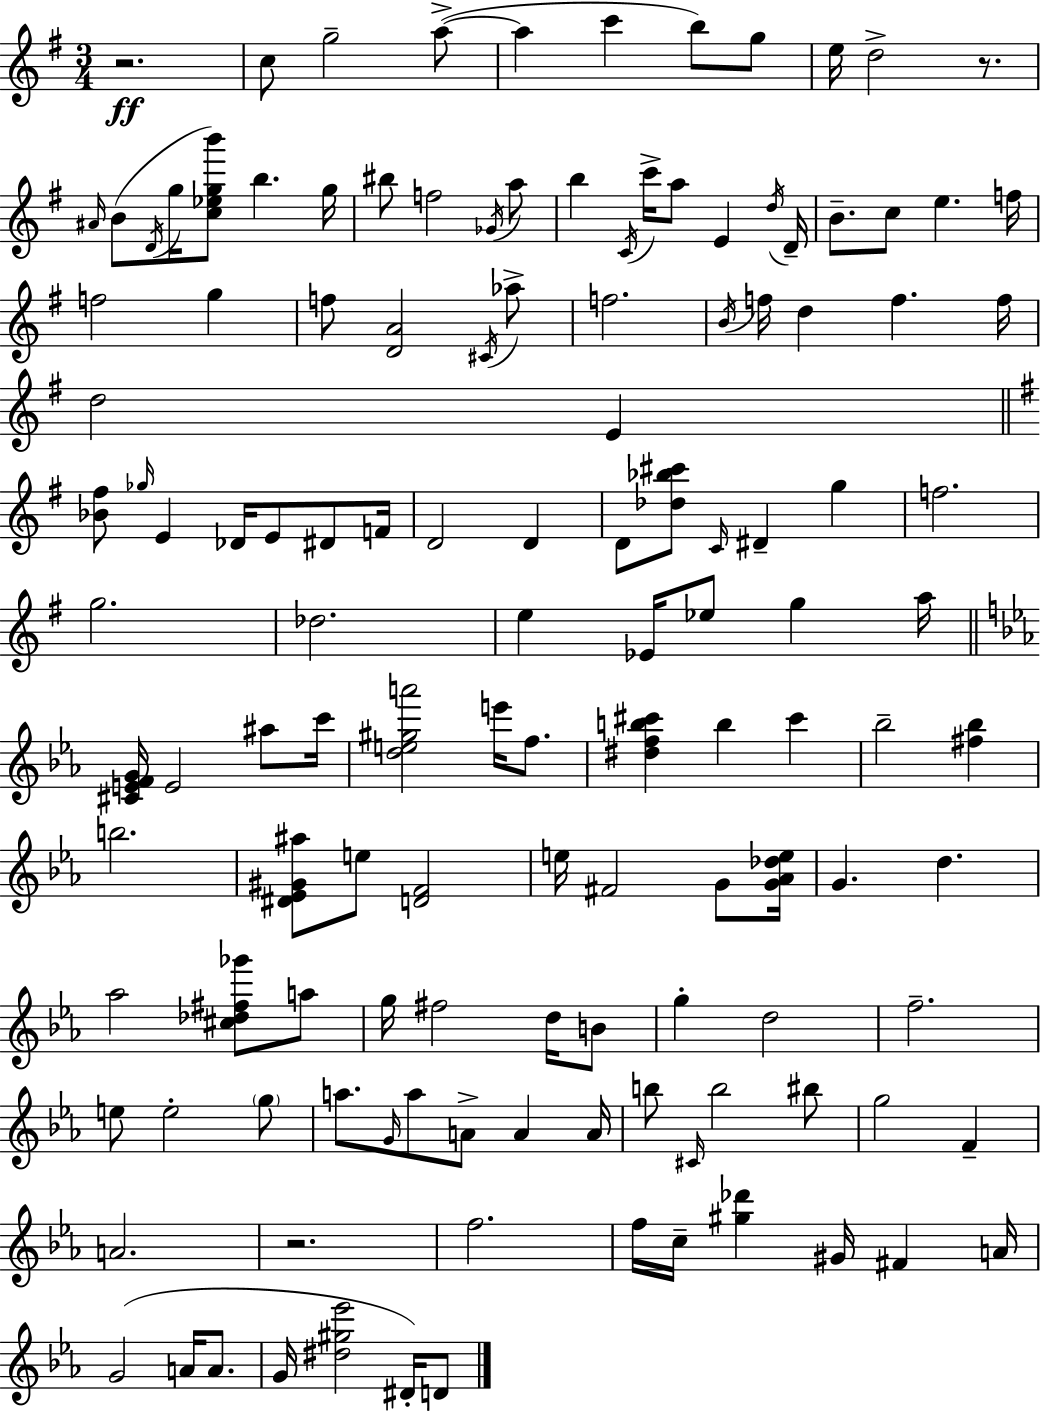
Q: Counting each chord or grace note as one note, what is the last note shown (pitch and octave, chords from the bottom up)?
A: D4